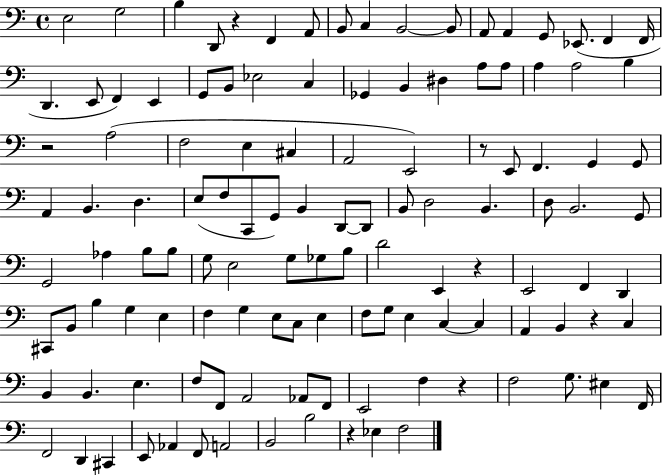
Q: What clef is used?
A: bass